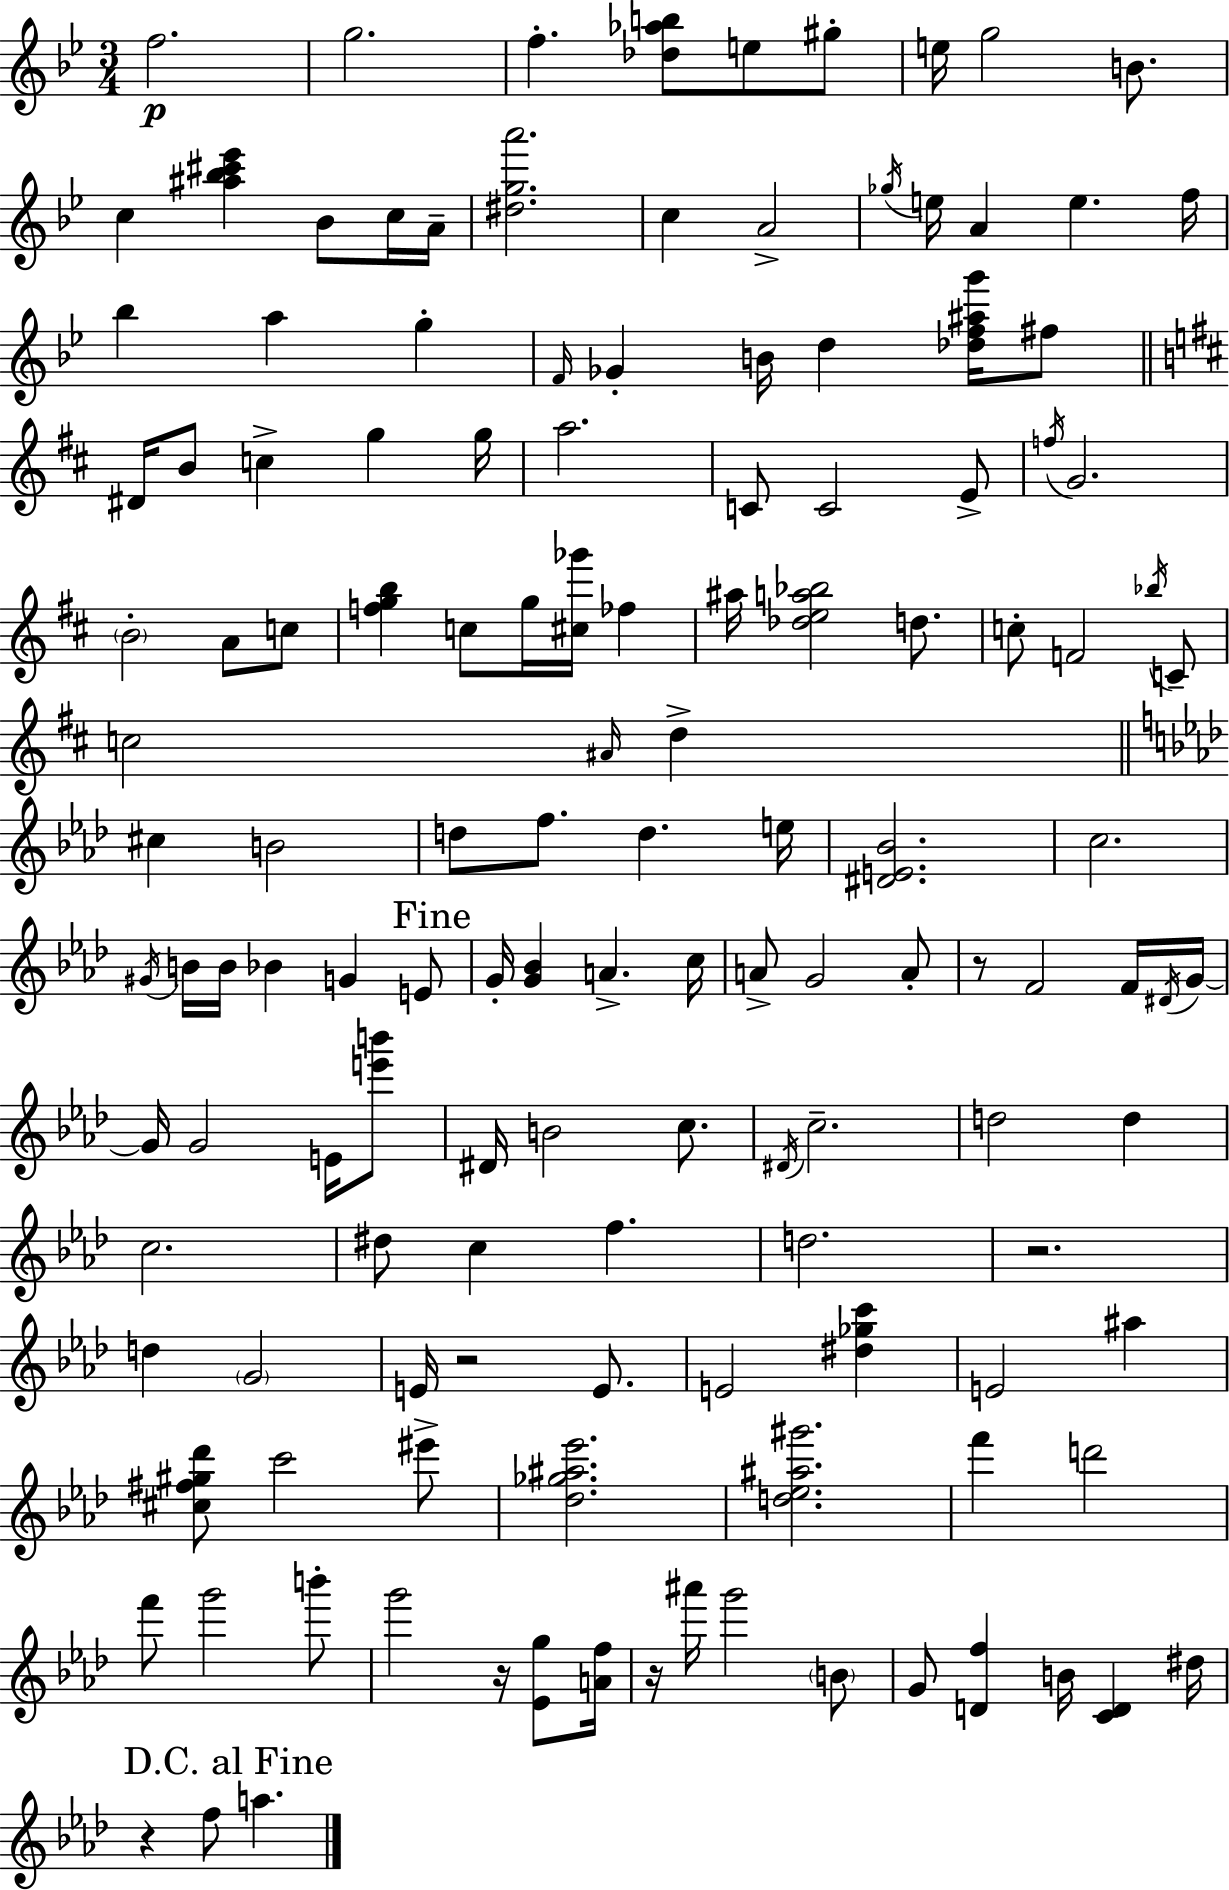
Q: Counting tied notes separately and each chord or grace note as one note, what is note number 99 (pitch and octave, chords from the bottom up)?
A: C5